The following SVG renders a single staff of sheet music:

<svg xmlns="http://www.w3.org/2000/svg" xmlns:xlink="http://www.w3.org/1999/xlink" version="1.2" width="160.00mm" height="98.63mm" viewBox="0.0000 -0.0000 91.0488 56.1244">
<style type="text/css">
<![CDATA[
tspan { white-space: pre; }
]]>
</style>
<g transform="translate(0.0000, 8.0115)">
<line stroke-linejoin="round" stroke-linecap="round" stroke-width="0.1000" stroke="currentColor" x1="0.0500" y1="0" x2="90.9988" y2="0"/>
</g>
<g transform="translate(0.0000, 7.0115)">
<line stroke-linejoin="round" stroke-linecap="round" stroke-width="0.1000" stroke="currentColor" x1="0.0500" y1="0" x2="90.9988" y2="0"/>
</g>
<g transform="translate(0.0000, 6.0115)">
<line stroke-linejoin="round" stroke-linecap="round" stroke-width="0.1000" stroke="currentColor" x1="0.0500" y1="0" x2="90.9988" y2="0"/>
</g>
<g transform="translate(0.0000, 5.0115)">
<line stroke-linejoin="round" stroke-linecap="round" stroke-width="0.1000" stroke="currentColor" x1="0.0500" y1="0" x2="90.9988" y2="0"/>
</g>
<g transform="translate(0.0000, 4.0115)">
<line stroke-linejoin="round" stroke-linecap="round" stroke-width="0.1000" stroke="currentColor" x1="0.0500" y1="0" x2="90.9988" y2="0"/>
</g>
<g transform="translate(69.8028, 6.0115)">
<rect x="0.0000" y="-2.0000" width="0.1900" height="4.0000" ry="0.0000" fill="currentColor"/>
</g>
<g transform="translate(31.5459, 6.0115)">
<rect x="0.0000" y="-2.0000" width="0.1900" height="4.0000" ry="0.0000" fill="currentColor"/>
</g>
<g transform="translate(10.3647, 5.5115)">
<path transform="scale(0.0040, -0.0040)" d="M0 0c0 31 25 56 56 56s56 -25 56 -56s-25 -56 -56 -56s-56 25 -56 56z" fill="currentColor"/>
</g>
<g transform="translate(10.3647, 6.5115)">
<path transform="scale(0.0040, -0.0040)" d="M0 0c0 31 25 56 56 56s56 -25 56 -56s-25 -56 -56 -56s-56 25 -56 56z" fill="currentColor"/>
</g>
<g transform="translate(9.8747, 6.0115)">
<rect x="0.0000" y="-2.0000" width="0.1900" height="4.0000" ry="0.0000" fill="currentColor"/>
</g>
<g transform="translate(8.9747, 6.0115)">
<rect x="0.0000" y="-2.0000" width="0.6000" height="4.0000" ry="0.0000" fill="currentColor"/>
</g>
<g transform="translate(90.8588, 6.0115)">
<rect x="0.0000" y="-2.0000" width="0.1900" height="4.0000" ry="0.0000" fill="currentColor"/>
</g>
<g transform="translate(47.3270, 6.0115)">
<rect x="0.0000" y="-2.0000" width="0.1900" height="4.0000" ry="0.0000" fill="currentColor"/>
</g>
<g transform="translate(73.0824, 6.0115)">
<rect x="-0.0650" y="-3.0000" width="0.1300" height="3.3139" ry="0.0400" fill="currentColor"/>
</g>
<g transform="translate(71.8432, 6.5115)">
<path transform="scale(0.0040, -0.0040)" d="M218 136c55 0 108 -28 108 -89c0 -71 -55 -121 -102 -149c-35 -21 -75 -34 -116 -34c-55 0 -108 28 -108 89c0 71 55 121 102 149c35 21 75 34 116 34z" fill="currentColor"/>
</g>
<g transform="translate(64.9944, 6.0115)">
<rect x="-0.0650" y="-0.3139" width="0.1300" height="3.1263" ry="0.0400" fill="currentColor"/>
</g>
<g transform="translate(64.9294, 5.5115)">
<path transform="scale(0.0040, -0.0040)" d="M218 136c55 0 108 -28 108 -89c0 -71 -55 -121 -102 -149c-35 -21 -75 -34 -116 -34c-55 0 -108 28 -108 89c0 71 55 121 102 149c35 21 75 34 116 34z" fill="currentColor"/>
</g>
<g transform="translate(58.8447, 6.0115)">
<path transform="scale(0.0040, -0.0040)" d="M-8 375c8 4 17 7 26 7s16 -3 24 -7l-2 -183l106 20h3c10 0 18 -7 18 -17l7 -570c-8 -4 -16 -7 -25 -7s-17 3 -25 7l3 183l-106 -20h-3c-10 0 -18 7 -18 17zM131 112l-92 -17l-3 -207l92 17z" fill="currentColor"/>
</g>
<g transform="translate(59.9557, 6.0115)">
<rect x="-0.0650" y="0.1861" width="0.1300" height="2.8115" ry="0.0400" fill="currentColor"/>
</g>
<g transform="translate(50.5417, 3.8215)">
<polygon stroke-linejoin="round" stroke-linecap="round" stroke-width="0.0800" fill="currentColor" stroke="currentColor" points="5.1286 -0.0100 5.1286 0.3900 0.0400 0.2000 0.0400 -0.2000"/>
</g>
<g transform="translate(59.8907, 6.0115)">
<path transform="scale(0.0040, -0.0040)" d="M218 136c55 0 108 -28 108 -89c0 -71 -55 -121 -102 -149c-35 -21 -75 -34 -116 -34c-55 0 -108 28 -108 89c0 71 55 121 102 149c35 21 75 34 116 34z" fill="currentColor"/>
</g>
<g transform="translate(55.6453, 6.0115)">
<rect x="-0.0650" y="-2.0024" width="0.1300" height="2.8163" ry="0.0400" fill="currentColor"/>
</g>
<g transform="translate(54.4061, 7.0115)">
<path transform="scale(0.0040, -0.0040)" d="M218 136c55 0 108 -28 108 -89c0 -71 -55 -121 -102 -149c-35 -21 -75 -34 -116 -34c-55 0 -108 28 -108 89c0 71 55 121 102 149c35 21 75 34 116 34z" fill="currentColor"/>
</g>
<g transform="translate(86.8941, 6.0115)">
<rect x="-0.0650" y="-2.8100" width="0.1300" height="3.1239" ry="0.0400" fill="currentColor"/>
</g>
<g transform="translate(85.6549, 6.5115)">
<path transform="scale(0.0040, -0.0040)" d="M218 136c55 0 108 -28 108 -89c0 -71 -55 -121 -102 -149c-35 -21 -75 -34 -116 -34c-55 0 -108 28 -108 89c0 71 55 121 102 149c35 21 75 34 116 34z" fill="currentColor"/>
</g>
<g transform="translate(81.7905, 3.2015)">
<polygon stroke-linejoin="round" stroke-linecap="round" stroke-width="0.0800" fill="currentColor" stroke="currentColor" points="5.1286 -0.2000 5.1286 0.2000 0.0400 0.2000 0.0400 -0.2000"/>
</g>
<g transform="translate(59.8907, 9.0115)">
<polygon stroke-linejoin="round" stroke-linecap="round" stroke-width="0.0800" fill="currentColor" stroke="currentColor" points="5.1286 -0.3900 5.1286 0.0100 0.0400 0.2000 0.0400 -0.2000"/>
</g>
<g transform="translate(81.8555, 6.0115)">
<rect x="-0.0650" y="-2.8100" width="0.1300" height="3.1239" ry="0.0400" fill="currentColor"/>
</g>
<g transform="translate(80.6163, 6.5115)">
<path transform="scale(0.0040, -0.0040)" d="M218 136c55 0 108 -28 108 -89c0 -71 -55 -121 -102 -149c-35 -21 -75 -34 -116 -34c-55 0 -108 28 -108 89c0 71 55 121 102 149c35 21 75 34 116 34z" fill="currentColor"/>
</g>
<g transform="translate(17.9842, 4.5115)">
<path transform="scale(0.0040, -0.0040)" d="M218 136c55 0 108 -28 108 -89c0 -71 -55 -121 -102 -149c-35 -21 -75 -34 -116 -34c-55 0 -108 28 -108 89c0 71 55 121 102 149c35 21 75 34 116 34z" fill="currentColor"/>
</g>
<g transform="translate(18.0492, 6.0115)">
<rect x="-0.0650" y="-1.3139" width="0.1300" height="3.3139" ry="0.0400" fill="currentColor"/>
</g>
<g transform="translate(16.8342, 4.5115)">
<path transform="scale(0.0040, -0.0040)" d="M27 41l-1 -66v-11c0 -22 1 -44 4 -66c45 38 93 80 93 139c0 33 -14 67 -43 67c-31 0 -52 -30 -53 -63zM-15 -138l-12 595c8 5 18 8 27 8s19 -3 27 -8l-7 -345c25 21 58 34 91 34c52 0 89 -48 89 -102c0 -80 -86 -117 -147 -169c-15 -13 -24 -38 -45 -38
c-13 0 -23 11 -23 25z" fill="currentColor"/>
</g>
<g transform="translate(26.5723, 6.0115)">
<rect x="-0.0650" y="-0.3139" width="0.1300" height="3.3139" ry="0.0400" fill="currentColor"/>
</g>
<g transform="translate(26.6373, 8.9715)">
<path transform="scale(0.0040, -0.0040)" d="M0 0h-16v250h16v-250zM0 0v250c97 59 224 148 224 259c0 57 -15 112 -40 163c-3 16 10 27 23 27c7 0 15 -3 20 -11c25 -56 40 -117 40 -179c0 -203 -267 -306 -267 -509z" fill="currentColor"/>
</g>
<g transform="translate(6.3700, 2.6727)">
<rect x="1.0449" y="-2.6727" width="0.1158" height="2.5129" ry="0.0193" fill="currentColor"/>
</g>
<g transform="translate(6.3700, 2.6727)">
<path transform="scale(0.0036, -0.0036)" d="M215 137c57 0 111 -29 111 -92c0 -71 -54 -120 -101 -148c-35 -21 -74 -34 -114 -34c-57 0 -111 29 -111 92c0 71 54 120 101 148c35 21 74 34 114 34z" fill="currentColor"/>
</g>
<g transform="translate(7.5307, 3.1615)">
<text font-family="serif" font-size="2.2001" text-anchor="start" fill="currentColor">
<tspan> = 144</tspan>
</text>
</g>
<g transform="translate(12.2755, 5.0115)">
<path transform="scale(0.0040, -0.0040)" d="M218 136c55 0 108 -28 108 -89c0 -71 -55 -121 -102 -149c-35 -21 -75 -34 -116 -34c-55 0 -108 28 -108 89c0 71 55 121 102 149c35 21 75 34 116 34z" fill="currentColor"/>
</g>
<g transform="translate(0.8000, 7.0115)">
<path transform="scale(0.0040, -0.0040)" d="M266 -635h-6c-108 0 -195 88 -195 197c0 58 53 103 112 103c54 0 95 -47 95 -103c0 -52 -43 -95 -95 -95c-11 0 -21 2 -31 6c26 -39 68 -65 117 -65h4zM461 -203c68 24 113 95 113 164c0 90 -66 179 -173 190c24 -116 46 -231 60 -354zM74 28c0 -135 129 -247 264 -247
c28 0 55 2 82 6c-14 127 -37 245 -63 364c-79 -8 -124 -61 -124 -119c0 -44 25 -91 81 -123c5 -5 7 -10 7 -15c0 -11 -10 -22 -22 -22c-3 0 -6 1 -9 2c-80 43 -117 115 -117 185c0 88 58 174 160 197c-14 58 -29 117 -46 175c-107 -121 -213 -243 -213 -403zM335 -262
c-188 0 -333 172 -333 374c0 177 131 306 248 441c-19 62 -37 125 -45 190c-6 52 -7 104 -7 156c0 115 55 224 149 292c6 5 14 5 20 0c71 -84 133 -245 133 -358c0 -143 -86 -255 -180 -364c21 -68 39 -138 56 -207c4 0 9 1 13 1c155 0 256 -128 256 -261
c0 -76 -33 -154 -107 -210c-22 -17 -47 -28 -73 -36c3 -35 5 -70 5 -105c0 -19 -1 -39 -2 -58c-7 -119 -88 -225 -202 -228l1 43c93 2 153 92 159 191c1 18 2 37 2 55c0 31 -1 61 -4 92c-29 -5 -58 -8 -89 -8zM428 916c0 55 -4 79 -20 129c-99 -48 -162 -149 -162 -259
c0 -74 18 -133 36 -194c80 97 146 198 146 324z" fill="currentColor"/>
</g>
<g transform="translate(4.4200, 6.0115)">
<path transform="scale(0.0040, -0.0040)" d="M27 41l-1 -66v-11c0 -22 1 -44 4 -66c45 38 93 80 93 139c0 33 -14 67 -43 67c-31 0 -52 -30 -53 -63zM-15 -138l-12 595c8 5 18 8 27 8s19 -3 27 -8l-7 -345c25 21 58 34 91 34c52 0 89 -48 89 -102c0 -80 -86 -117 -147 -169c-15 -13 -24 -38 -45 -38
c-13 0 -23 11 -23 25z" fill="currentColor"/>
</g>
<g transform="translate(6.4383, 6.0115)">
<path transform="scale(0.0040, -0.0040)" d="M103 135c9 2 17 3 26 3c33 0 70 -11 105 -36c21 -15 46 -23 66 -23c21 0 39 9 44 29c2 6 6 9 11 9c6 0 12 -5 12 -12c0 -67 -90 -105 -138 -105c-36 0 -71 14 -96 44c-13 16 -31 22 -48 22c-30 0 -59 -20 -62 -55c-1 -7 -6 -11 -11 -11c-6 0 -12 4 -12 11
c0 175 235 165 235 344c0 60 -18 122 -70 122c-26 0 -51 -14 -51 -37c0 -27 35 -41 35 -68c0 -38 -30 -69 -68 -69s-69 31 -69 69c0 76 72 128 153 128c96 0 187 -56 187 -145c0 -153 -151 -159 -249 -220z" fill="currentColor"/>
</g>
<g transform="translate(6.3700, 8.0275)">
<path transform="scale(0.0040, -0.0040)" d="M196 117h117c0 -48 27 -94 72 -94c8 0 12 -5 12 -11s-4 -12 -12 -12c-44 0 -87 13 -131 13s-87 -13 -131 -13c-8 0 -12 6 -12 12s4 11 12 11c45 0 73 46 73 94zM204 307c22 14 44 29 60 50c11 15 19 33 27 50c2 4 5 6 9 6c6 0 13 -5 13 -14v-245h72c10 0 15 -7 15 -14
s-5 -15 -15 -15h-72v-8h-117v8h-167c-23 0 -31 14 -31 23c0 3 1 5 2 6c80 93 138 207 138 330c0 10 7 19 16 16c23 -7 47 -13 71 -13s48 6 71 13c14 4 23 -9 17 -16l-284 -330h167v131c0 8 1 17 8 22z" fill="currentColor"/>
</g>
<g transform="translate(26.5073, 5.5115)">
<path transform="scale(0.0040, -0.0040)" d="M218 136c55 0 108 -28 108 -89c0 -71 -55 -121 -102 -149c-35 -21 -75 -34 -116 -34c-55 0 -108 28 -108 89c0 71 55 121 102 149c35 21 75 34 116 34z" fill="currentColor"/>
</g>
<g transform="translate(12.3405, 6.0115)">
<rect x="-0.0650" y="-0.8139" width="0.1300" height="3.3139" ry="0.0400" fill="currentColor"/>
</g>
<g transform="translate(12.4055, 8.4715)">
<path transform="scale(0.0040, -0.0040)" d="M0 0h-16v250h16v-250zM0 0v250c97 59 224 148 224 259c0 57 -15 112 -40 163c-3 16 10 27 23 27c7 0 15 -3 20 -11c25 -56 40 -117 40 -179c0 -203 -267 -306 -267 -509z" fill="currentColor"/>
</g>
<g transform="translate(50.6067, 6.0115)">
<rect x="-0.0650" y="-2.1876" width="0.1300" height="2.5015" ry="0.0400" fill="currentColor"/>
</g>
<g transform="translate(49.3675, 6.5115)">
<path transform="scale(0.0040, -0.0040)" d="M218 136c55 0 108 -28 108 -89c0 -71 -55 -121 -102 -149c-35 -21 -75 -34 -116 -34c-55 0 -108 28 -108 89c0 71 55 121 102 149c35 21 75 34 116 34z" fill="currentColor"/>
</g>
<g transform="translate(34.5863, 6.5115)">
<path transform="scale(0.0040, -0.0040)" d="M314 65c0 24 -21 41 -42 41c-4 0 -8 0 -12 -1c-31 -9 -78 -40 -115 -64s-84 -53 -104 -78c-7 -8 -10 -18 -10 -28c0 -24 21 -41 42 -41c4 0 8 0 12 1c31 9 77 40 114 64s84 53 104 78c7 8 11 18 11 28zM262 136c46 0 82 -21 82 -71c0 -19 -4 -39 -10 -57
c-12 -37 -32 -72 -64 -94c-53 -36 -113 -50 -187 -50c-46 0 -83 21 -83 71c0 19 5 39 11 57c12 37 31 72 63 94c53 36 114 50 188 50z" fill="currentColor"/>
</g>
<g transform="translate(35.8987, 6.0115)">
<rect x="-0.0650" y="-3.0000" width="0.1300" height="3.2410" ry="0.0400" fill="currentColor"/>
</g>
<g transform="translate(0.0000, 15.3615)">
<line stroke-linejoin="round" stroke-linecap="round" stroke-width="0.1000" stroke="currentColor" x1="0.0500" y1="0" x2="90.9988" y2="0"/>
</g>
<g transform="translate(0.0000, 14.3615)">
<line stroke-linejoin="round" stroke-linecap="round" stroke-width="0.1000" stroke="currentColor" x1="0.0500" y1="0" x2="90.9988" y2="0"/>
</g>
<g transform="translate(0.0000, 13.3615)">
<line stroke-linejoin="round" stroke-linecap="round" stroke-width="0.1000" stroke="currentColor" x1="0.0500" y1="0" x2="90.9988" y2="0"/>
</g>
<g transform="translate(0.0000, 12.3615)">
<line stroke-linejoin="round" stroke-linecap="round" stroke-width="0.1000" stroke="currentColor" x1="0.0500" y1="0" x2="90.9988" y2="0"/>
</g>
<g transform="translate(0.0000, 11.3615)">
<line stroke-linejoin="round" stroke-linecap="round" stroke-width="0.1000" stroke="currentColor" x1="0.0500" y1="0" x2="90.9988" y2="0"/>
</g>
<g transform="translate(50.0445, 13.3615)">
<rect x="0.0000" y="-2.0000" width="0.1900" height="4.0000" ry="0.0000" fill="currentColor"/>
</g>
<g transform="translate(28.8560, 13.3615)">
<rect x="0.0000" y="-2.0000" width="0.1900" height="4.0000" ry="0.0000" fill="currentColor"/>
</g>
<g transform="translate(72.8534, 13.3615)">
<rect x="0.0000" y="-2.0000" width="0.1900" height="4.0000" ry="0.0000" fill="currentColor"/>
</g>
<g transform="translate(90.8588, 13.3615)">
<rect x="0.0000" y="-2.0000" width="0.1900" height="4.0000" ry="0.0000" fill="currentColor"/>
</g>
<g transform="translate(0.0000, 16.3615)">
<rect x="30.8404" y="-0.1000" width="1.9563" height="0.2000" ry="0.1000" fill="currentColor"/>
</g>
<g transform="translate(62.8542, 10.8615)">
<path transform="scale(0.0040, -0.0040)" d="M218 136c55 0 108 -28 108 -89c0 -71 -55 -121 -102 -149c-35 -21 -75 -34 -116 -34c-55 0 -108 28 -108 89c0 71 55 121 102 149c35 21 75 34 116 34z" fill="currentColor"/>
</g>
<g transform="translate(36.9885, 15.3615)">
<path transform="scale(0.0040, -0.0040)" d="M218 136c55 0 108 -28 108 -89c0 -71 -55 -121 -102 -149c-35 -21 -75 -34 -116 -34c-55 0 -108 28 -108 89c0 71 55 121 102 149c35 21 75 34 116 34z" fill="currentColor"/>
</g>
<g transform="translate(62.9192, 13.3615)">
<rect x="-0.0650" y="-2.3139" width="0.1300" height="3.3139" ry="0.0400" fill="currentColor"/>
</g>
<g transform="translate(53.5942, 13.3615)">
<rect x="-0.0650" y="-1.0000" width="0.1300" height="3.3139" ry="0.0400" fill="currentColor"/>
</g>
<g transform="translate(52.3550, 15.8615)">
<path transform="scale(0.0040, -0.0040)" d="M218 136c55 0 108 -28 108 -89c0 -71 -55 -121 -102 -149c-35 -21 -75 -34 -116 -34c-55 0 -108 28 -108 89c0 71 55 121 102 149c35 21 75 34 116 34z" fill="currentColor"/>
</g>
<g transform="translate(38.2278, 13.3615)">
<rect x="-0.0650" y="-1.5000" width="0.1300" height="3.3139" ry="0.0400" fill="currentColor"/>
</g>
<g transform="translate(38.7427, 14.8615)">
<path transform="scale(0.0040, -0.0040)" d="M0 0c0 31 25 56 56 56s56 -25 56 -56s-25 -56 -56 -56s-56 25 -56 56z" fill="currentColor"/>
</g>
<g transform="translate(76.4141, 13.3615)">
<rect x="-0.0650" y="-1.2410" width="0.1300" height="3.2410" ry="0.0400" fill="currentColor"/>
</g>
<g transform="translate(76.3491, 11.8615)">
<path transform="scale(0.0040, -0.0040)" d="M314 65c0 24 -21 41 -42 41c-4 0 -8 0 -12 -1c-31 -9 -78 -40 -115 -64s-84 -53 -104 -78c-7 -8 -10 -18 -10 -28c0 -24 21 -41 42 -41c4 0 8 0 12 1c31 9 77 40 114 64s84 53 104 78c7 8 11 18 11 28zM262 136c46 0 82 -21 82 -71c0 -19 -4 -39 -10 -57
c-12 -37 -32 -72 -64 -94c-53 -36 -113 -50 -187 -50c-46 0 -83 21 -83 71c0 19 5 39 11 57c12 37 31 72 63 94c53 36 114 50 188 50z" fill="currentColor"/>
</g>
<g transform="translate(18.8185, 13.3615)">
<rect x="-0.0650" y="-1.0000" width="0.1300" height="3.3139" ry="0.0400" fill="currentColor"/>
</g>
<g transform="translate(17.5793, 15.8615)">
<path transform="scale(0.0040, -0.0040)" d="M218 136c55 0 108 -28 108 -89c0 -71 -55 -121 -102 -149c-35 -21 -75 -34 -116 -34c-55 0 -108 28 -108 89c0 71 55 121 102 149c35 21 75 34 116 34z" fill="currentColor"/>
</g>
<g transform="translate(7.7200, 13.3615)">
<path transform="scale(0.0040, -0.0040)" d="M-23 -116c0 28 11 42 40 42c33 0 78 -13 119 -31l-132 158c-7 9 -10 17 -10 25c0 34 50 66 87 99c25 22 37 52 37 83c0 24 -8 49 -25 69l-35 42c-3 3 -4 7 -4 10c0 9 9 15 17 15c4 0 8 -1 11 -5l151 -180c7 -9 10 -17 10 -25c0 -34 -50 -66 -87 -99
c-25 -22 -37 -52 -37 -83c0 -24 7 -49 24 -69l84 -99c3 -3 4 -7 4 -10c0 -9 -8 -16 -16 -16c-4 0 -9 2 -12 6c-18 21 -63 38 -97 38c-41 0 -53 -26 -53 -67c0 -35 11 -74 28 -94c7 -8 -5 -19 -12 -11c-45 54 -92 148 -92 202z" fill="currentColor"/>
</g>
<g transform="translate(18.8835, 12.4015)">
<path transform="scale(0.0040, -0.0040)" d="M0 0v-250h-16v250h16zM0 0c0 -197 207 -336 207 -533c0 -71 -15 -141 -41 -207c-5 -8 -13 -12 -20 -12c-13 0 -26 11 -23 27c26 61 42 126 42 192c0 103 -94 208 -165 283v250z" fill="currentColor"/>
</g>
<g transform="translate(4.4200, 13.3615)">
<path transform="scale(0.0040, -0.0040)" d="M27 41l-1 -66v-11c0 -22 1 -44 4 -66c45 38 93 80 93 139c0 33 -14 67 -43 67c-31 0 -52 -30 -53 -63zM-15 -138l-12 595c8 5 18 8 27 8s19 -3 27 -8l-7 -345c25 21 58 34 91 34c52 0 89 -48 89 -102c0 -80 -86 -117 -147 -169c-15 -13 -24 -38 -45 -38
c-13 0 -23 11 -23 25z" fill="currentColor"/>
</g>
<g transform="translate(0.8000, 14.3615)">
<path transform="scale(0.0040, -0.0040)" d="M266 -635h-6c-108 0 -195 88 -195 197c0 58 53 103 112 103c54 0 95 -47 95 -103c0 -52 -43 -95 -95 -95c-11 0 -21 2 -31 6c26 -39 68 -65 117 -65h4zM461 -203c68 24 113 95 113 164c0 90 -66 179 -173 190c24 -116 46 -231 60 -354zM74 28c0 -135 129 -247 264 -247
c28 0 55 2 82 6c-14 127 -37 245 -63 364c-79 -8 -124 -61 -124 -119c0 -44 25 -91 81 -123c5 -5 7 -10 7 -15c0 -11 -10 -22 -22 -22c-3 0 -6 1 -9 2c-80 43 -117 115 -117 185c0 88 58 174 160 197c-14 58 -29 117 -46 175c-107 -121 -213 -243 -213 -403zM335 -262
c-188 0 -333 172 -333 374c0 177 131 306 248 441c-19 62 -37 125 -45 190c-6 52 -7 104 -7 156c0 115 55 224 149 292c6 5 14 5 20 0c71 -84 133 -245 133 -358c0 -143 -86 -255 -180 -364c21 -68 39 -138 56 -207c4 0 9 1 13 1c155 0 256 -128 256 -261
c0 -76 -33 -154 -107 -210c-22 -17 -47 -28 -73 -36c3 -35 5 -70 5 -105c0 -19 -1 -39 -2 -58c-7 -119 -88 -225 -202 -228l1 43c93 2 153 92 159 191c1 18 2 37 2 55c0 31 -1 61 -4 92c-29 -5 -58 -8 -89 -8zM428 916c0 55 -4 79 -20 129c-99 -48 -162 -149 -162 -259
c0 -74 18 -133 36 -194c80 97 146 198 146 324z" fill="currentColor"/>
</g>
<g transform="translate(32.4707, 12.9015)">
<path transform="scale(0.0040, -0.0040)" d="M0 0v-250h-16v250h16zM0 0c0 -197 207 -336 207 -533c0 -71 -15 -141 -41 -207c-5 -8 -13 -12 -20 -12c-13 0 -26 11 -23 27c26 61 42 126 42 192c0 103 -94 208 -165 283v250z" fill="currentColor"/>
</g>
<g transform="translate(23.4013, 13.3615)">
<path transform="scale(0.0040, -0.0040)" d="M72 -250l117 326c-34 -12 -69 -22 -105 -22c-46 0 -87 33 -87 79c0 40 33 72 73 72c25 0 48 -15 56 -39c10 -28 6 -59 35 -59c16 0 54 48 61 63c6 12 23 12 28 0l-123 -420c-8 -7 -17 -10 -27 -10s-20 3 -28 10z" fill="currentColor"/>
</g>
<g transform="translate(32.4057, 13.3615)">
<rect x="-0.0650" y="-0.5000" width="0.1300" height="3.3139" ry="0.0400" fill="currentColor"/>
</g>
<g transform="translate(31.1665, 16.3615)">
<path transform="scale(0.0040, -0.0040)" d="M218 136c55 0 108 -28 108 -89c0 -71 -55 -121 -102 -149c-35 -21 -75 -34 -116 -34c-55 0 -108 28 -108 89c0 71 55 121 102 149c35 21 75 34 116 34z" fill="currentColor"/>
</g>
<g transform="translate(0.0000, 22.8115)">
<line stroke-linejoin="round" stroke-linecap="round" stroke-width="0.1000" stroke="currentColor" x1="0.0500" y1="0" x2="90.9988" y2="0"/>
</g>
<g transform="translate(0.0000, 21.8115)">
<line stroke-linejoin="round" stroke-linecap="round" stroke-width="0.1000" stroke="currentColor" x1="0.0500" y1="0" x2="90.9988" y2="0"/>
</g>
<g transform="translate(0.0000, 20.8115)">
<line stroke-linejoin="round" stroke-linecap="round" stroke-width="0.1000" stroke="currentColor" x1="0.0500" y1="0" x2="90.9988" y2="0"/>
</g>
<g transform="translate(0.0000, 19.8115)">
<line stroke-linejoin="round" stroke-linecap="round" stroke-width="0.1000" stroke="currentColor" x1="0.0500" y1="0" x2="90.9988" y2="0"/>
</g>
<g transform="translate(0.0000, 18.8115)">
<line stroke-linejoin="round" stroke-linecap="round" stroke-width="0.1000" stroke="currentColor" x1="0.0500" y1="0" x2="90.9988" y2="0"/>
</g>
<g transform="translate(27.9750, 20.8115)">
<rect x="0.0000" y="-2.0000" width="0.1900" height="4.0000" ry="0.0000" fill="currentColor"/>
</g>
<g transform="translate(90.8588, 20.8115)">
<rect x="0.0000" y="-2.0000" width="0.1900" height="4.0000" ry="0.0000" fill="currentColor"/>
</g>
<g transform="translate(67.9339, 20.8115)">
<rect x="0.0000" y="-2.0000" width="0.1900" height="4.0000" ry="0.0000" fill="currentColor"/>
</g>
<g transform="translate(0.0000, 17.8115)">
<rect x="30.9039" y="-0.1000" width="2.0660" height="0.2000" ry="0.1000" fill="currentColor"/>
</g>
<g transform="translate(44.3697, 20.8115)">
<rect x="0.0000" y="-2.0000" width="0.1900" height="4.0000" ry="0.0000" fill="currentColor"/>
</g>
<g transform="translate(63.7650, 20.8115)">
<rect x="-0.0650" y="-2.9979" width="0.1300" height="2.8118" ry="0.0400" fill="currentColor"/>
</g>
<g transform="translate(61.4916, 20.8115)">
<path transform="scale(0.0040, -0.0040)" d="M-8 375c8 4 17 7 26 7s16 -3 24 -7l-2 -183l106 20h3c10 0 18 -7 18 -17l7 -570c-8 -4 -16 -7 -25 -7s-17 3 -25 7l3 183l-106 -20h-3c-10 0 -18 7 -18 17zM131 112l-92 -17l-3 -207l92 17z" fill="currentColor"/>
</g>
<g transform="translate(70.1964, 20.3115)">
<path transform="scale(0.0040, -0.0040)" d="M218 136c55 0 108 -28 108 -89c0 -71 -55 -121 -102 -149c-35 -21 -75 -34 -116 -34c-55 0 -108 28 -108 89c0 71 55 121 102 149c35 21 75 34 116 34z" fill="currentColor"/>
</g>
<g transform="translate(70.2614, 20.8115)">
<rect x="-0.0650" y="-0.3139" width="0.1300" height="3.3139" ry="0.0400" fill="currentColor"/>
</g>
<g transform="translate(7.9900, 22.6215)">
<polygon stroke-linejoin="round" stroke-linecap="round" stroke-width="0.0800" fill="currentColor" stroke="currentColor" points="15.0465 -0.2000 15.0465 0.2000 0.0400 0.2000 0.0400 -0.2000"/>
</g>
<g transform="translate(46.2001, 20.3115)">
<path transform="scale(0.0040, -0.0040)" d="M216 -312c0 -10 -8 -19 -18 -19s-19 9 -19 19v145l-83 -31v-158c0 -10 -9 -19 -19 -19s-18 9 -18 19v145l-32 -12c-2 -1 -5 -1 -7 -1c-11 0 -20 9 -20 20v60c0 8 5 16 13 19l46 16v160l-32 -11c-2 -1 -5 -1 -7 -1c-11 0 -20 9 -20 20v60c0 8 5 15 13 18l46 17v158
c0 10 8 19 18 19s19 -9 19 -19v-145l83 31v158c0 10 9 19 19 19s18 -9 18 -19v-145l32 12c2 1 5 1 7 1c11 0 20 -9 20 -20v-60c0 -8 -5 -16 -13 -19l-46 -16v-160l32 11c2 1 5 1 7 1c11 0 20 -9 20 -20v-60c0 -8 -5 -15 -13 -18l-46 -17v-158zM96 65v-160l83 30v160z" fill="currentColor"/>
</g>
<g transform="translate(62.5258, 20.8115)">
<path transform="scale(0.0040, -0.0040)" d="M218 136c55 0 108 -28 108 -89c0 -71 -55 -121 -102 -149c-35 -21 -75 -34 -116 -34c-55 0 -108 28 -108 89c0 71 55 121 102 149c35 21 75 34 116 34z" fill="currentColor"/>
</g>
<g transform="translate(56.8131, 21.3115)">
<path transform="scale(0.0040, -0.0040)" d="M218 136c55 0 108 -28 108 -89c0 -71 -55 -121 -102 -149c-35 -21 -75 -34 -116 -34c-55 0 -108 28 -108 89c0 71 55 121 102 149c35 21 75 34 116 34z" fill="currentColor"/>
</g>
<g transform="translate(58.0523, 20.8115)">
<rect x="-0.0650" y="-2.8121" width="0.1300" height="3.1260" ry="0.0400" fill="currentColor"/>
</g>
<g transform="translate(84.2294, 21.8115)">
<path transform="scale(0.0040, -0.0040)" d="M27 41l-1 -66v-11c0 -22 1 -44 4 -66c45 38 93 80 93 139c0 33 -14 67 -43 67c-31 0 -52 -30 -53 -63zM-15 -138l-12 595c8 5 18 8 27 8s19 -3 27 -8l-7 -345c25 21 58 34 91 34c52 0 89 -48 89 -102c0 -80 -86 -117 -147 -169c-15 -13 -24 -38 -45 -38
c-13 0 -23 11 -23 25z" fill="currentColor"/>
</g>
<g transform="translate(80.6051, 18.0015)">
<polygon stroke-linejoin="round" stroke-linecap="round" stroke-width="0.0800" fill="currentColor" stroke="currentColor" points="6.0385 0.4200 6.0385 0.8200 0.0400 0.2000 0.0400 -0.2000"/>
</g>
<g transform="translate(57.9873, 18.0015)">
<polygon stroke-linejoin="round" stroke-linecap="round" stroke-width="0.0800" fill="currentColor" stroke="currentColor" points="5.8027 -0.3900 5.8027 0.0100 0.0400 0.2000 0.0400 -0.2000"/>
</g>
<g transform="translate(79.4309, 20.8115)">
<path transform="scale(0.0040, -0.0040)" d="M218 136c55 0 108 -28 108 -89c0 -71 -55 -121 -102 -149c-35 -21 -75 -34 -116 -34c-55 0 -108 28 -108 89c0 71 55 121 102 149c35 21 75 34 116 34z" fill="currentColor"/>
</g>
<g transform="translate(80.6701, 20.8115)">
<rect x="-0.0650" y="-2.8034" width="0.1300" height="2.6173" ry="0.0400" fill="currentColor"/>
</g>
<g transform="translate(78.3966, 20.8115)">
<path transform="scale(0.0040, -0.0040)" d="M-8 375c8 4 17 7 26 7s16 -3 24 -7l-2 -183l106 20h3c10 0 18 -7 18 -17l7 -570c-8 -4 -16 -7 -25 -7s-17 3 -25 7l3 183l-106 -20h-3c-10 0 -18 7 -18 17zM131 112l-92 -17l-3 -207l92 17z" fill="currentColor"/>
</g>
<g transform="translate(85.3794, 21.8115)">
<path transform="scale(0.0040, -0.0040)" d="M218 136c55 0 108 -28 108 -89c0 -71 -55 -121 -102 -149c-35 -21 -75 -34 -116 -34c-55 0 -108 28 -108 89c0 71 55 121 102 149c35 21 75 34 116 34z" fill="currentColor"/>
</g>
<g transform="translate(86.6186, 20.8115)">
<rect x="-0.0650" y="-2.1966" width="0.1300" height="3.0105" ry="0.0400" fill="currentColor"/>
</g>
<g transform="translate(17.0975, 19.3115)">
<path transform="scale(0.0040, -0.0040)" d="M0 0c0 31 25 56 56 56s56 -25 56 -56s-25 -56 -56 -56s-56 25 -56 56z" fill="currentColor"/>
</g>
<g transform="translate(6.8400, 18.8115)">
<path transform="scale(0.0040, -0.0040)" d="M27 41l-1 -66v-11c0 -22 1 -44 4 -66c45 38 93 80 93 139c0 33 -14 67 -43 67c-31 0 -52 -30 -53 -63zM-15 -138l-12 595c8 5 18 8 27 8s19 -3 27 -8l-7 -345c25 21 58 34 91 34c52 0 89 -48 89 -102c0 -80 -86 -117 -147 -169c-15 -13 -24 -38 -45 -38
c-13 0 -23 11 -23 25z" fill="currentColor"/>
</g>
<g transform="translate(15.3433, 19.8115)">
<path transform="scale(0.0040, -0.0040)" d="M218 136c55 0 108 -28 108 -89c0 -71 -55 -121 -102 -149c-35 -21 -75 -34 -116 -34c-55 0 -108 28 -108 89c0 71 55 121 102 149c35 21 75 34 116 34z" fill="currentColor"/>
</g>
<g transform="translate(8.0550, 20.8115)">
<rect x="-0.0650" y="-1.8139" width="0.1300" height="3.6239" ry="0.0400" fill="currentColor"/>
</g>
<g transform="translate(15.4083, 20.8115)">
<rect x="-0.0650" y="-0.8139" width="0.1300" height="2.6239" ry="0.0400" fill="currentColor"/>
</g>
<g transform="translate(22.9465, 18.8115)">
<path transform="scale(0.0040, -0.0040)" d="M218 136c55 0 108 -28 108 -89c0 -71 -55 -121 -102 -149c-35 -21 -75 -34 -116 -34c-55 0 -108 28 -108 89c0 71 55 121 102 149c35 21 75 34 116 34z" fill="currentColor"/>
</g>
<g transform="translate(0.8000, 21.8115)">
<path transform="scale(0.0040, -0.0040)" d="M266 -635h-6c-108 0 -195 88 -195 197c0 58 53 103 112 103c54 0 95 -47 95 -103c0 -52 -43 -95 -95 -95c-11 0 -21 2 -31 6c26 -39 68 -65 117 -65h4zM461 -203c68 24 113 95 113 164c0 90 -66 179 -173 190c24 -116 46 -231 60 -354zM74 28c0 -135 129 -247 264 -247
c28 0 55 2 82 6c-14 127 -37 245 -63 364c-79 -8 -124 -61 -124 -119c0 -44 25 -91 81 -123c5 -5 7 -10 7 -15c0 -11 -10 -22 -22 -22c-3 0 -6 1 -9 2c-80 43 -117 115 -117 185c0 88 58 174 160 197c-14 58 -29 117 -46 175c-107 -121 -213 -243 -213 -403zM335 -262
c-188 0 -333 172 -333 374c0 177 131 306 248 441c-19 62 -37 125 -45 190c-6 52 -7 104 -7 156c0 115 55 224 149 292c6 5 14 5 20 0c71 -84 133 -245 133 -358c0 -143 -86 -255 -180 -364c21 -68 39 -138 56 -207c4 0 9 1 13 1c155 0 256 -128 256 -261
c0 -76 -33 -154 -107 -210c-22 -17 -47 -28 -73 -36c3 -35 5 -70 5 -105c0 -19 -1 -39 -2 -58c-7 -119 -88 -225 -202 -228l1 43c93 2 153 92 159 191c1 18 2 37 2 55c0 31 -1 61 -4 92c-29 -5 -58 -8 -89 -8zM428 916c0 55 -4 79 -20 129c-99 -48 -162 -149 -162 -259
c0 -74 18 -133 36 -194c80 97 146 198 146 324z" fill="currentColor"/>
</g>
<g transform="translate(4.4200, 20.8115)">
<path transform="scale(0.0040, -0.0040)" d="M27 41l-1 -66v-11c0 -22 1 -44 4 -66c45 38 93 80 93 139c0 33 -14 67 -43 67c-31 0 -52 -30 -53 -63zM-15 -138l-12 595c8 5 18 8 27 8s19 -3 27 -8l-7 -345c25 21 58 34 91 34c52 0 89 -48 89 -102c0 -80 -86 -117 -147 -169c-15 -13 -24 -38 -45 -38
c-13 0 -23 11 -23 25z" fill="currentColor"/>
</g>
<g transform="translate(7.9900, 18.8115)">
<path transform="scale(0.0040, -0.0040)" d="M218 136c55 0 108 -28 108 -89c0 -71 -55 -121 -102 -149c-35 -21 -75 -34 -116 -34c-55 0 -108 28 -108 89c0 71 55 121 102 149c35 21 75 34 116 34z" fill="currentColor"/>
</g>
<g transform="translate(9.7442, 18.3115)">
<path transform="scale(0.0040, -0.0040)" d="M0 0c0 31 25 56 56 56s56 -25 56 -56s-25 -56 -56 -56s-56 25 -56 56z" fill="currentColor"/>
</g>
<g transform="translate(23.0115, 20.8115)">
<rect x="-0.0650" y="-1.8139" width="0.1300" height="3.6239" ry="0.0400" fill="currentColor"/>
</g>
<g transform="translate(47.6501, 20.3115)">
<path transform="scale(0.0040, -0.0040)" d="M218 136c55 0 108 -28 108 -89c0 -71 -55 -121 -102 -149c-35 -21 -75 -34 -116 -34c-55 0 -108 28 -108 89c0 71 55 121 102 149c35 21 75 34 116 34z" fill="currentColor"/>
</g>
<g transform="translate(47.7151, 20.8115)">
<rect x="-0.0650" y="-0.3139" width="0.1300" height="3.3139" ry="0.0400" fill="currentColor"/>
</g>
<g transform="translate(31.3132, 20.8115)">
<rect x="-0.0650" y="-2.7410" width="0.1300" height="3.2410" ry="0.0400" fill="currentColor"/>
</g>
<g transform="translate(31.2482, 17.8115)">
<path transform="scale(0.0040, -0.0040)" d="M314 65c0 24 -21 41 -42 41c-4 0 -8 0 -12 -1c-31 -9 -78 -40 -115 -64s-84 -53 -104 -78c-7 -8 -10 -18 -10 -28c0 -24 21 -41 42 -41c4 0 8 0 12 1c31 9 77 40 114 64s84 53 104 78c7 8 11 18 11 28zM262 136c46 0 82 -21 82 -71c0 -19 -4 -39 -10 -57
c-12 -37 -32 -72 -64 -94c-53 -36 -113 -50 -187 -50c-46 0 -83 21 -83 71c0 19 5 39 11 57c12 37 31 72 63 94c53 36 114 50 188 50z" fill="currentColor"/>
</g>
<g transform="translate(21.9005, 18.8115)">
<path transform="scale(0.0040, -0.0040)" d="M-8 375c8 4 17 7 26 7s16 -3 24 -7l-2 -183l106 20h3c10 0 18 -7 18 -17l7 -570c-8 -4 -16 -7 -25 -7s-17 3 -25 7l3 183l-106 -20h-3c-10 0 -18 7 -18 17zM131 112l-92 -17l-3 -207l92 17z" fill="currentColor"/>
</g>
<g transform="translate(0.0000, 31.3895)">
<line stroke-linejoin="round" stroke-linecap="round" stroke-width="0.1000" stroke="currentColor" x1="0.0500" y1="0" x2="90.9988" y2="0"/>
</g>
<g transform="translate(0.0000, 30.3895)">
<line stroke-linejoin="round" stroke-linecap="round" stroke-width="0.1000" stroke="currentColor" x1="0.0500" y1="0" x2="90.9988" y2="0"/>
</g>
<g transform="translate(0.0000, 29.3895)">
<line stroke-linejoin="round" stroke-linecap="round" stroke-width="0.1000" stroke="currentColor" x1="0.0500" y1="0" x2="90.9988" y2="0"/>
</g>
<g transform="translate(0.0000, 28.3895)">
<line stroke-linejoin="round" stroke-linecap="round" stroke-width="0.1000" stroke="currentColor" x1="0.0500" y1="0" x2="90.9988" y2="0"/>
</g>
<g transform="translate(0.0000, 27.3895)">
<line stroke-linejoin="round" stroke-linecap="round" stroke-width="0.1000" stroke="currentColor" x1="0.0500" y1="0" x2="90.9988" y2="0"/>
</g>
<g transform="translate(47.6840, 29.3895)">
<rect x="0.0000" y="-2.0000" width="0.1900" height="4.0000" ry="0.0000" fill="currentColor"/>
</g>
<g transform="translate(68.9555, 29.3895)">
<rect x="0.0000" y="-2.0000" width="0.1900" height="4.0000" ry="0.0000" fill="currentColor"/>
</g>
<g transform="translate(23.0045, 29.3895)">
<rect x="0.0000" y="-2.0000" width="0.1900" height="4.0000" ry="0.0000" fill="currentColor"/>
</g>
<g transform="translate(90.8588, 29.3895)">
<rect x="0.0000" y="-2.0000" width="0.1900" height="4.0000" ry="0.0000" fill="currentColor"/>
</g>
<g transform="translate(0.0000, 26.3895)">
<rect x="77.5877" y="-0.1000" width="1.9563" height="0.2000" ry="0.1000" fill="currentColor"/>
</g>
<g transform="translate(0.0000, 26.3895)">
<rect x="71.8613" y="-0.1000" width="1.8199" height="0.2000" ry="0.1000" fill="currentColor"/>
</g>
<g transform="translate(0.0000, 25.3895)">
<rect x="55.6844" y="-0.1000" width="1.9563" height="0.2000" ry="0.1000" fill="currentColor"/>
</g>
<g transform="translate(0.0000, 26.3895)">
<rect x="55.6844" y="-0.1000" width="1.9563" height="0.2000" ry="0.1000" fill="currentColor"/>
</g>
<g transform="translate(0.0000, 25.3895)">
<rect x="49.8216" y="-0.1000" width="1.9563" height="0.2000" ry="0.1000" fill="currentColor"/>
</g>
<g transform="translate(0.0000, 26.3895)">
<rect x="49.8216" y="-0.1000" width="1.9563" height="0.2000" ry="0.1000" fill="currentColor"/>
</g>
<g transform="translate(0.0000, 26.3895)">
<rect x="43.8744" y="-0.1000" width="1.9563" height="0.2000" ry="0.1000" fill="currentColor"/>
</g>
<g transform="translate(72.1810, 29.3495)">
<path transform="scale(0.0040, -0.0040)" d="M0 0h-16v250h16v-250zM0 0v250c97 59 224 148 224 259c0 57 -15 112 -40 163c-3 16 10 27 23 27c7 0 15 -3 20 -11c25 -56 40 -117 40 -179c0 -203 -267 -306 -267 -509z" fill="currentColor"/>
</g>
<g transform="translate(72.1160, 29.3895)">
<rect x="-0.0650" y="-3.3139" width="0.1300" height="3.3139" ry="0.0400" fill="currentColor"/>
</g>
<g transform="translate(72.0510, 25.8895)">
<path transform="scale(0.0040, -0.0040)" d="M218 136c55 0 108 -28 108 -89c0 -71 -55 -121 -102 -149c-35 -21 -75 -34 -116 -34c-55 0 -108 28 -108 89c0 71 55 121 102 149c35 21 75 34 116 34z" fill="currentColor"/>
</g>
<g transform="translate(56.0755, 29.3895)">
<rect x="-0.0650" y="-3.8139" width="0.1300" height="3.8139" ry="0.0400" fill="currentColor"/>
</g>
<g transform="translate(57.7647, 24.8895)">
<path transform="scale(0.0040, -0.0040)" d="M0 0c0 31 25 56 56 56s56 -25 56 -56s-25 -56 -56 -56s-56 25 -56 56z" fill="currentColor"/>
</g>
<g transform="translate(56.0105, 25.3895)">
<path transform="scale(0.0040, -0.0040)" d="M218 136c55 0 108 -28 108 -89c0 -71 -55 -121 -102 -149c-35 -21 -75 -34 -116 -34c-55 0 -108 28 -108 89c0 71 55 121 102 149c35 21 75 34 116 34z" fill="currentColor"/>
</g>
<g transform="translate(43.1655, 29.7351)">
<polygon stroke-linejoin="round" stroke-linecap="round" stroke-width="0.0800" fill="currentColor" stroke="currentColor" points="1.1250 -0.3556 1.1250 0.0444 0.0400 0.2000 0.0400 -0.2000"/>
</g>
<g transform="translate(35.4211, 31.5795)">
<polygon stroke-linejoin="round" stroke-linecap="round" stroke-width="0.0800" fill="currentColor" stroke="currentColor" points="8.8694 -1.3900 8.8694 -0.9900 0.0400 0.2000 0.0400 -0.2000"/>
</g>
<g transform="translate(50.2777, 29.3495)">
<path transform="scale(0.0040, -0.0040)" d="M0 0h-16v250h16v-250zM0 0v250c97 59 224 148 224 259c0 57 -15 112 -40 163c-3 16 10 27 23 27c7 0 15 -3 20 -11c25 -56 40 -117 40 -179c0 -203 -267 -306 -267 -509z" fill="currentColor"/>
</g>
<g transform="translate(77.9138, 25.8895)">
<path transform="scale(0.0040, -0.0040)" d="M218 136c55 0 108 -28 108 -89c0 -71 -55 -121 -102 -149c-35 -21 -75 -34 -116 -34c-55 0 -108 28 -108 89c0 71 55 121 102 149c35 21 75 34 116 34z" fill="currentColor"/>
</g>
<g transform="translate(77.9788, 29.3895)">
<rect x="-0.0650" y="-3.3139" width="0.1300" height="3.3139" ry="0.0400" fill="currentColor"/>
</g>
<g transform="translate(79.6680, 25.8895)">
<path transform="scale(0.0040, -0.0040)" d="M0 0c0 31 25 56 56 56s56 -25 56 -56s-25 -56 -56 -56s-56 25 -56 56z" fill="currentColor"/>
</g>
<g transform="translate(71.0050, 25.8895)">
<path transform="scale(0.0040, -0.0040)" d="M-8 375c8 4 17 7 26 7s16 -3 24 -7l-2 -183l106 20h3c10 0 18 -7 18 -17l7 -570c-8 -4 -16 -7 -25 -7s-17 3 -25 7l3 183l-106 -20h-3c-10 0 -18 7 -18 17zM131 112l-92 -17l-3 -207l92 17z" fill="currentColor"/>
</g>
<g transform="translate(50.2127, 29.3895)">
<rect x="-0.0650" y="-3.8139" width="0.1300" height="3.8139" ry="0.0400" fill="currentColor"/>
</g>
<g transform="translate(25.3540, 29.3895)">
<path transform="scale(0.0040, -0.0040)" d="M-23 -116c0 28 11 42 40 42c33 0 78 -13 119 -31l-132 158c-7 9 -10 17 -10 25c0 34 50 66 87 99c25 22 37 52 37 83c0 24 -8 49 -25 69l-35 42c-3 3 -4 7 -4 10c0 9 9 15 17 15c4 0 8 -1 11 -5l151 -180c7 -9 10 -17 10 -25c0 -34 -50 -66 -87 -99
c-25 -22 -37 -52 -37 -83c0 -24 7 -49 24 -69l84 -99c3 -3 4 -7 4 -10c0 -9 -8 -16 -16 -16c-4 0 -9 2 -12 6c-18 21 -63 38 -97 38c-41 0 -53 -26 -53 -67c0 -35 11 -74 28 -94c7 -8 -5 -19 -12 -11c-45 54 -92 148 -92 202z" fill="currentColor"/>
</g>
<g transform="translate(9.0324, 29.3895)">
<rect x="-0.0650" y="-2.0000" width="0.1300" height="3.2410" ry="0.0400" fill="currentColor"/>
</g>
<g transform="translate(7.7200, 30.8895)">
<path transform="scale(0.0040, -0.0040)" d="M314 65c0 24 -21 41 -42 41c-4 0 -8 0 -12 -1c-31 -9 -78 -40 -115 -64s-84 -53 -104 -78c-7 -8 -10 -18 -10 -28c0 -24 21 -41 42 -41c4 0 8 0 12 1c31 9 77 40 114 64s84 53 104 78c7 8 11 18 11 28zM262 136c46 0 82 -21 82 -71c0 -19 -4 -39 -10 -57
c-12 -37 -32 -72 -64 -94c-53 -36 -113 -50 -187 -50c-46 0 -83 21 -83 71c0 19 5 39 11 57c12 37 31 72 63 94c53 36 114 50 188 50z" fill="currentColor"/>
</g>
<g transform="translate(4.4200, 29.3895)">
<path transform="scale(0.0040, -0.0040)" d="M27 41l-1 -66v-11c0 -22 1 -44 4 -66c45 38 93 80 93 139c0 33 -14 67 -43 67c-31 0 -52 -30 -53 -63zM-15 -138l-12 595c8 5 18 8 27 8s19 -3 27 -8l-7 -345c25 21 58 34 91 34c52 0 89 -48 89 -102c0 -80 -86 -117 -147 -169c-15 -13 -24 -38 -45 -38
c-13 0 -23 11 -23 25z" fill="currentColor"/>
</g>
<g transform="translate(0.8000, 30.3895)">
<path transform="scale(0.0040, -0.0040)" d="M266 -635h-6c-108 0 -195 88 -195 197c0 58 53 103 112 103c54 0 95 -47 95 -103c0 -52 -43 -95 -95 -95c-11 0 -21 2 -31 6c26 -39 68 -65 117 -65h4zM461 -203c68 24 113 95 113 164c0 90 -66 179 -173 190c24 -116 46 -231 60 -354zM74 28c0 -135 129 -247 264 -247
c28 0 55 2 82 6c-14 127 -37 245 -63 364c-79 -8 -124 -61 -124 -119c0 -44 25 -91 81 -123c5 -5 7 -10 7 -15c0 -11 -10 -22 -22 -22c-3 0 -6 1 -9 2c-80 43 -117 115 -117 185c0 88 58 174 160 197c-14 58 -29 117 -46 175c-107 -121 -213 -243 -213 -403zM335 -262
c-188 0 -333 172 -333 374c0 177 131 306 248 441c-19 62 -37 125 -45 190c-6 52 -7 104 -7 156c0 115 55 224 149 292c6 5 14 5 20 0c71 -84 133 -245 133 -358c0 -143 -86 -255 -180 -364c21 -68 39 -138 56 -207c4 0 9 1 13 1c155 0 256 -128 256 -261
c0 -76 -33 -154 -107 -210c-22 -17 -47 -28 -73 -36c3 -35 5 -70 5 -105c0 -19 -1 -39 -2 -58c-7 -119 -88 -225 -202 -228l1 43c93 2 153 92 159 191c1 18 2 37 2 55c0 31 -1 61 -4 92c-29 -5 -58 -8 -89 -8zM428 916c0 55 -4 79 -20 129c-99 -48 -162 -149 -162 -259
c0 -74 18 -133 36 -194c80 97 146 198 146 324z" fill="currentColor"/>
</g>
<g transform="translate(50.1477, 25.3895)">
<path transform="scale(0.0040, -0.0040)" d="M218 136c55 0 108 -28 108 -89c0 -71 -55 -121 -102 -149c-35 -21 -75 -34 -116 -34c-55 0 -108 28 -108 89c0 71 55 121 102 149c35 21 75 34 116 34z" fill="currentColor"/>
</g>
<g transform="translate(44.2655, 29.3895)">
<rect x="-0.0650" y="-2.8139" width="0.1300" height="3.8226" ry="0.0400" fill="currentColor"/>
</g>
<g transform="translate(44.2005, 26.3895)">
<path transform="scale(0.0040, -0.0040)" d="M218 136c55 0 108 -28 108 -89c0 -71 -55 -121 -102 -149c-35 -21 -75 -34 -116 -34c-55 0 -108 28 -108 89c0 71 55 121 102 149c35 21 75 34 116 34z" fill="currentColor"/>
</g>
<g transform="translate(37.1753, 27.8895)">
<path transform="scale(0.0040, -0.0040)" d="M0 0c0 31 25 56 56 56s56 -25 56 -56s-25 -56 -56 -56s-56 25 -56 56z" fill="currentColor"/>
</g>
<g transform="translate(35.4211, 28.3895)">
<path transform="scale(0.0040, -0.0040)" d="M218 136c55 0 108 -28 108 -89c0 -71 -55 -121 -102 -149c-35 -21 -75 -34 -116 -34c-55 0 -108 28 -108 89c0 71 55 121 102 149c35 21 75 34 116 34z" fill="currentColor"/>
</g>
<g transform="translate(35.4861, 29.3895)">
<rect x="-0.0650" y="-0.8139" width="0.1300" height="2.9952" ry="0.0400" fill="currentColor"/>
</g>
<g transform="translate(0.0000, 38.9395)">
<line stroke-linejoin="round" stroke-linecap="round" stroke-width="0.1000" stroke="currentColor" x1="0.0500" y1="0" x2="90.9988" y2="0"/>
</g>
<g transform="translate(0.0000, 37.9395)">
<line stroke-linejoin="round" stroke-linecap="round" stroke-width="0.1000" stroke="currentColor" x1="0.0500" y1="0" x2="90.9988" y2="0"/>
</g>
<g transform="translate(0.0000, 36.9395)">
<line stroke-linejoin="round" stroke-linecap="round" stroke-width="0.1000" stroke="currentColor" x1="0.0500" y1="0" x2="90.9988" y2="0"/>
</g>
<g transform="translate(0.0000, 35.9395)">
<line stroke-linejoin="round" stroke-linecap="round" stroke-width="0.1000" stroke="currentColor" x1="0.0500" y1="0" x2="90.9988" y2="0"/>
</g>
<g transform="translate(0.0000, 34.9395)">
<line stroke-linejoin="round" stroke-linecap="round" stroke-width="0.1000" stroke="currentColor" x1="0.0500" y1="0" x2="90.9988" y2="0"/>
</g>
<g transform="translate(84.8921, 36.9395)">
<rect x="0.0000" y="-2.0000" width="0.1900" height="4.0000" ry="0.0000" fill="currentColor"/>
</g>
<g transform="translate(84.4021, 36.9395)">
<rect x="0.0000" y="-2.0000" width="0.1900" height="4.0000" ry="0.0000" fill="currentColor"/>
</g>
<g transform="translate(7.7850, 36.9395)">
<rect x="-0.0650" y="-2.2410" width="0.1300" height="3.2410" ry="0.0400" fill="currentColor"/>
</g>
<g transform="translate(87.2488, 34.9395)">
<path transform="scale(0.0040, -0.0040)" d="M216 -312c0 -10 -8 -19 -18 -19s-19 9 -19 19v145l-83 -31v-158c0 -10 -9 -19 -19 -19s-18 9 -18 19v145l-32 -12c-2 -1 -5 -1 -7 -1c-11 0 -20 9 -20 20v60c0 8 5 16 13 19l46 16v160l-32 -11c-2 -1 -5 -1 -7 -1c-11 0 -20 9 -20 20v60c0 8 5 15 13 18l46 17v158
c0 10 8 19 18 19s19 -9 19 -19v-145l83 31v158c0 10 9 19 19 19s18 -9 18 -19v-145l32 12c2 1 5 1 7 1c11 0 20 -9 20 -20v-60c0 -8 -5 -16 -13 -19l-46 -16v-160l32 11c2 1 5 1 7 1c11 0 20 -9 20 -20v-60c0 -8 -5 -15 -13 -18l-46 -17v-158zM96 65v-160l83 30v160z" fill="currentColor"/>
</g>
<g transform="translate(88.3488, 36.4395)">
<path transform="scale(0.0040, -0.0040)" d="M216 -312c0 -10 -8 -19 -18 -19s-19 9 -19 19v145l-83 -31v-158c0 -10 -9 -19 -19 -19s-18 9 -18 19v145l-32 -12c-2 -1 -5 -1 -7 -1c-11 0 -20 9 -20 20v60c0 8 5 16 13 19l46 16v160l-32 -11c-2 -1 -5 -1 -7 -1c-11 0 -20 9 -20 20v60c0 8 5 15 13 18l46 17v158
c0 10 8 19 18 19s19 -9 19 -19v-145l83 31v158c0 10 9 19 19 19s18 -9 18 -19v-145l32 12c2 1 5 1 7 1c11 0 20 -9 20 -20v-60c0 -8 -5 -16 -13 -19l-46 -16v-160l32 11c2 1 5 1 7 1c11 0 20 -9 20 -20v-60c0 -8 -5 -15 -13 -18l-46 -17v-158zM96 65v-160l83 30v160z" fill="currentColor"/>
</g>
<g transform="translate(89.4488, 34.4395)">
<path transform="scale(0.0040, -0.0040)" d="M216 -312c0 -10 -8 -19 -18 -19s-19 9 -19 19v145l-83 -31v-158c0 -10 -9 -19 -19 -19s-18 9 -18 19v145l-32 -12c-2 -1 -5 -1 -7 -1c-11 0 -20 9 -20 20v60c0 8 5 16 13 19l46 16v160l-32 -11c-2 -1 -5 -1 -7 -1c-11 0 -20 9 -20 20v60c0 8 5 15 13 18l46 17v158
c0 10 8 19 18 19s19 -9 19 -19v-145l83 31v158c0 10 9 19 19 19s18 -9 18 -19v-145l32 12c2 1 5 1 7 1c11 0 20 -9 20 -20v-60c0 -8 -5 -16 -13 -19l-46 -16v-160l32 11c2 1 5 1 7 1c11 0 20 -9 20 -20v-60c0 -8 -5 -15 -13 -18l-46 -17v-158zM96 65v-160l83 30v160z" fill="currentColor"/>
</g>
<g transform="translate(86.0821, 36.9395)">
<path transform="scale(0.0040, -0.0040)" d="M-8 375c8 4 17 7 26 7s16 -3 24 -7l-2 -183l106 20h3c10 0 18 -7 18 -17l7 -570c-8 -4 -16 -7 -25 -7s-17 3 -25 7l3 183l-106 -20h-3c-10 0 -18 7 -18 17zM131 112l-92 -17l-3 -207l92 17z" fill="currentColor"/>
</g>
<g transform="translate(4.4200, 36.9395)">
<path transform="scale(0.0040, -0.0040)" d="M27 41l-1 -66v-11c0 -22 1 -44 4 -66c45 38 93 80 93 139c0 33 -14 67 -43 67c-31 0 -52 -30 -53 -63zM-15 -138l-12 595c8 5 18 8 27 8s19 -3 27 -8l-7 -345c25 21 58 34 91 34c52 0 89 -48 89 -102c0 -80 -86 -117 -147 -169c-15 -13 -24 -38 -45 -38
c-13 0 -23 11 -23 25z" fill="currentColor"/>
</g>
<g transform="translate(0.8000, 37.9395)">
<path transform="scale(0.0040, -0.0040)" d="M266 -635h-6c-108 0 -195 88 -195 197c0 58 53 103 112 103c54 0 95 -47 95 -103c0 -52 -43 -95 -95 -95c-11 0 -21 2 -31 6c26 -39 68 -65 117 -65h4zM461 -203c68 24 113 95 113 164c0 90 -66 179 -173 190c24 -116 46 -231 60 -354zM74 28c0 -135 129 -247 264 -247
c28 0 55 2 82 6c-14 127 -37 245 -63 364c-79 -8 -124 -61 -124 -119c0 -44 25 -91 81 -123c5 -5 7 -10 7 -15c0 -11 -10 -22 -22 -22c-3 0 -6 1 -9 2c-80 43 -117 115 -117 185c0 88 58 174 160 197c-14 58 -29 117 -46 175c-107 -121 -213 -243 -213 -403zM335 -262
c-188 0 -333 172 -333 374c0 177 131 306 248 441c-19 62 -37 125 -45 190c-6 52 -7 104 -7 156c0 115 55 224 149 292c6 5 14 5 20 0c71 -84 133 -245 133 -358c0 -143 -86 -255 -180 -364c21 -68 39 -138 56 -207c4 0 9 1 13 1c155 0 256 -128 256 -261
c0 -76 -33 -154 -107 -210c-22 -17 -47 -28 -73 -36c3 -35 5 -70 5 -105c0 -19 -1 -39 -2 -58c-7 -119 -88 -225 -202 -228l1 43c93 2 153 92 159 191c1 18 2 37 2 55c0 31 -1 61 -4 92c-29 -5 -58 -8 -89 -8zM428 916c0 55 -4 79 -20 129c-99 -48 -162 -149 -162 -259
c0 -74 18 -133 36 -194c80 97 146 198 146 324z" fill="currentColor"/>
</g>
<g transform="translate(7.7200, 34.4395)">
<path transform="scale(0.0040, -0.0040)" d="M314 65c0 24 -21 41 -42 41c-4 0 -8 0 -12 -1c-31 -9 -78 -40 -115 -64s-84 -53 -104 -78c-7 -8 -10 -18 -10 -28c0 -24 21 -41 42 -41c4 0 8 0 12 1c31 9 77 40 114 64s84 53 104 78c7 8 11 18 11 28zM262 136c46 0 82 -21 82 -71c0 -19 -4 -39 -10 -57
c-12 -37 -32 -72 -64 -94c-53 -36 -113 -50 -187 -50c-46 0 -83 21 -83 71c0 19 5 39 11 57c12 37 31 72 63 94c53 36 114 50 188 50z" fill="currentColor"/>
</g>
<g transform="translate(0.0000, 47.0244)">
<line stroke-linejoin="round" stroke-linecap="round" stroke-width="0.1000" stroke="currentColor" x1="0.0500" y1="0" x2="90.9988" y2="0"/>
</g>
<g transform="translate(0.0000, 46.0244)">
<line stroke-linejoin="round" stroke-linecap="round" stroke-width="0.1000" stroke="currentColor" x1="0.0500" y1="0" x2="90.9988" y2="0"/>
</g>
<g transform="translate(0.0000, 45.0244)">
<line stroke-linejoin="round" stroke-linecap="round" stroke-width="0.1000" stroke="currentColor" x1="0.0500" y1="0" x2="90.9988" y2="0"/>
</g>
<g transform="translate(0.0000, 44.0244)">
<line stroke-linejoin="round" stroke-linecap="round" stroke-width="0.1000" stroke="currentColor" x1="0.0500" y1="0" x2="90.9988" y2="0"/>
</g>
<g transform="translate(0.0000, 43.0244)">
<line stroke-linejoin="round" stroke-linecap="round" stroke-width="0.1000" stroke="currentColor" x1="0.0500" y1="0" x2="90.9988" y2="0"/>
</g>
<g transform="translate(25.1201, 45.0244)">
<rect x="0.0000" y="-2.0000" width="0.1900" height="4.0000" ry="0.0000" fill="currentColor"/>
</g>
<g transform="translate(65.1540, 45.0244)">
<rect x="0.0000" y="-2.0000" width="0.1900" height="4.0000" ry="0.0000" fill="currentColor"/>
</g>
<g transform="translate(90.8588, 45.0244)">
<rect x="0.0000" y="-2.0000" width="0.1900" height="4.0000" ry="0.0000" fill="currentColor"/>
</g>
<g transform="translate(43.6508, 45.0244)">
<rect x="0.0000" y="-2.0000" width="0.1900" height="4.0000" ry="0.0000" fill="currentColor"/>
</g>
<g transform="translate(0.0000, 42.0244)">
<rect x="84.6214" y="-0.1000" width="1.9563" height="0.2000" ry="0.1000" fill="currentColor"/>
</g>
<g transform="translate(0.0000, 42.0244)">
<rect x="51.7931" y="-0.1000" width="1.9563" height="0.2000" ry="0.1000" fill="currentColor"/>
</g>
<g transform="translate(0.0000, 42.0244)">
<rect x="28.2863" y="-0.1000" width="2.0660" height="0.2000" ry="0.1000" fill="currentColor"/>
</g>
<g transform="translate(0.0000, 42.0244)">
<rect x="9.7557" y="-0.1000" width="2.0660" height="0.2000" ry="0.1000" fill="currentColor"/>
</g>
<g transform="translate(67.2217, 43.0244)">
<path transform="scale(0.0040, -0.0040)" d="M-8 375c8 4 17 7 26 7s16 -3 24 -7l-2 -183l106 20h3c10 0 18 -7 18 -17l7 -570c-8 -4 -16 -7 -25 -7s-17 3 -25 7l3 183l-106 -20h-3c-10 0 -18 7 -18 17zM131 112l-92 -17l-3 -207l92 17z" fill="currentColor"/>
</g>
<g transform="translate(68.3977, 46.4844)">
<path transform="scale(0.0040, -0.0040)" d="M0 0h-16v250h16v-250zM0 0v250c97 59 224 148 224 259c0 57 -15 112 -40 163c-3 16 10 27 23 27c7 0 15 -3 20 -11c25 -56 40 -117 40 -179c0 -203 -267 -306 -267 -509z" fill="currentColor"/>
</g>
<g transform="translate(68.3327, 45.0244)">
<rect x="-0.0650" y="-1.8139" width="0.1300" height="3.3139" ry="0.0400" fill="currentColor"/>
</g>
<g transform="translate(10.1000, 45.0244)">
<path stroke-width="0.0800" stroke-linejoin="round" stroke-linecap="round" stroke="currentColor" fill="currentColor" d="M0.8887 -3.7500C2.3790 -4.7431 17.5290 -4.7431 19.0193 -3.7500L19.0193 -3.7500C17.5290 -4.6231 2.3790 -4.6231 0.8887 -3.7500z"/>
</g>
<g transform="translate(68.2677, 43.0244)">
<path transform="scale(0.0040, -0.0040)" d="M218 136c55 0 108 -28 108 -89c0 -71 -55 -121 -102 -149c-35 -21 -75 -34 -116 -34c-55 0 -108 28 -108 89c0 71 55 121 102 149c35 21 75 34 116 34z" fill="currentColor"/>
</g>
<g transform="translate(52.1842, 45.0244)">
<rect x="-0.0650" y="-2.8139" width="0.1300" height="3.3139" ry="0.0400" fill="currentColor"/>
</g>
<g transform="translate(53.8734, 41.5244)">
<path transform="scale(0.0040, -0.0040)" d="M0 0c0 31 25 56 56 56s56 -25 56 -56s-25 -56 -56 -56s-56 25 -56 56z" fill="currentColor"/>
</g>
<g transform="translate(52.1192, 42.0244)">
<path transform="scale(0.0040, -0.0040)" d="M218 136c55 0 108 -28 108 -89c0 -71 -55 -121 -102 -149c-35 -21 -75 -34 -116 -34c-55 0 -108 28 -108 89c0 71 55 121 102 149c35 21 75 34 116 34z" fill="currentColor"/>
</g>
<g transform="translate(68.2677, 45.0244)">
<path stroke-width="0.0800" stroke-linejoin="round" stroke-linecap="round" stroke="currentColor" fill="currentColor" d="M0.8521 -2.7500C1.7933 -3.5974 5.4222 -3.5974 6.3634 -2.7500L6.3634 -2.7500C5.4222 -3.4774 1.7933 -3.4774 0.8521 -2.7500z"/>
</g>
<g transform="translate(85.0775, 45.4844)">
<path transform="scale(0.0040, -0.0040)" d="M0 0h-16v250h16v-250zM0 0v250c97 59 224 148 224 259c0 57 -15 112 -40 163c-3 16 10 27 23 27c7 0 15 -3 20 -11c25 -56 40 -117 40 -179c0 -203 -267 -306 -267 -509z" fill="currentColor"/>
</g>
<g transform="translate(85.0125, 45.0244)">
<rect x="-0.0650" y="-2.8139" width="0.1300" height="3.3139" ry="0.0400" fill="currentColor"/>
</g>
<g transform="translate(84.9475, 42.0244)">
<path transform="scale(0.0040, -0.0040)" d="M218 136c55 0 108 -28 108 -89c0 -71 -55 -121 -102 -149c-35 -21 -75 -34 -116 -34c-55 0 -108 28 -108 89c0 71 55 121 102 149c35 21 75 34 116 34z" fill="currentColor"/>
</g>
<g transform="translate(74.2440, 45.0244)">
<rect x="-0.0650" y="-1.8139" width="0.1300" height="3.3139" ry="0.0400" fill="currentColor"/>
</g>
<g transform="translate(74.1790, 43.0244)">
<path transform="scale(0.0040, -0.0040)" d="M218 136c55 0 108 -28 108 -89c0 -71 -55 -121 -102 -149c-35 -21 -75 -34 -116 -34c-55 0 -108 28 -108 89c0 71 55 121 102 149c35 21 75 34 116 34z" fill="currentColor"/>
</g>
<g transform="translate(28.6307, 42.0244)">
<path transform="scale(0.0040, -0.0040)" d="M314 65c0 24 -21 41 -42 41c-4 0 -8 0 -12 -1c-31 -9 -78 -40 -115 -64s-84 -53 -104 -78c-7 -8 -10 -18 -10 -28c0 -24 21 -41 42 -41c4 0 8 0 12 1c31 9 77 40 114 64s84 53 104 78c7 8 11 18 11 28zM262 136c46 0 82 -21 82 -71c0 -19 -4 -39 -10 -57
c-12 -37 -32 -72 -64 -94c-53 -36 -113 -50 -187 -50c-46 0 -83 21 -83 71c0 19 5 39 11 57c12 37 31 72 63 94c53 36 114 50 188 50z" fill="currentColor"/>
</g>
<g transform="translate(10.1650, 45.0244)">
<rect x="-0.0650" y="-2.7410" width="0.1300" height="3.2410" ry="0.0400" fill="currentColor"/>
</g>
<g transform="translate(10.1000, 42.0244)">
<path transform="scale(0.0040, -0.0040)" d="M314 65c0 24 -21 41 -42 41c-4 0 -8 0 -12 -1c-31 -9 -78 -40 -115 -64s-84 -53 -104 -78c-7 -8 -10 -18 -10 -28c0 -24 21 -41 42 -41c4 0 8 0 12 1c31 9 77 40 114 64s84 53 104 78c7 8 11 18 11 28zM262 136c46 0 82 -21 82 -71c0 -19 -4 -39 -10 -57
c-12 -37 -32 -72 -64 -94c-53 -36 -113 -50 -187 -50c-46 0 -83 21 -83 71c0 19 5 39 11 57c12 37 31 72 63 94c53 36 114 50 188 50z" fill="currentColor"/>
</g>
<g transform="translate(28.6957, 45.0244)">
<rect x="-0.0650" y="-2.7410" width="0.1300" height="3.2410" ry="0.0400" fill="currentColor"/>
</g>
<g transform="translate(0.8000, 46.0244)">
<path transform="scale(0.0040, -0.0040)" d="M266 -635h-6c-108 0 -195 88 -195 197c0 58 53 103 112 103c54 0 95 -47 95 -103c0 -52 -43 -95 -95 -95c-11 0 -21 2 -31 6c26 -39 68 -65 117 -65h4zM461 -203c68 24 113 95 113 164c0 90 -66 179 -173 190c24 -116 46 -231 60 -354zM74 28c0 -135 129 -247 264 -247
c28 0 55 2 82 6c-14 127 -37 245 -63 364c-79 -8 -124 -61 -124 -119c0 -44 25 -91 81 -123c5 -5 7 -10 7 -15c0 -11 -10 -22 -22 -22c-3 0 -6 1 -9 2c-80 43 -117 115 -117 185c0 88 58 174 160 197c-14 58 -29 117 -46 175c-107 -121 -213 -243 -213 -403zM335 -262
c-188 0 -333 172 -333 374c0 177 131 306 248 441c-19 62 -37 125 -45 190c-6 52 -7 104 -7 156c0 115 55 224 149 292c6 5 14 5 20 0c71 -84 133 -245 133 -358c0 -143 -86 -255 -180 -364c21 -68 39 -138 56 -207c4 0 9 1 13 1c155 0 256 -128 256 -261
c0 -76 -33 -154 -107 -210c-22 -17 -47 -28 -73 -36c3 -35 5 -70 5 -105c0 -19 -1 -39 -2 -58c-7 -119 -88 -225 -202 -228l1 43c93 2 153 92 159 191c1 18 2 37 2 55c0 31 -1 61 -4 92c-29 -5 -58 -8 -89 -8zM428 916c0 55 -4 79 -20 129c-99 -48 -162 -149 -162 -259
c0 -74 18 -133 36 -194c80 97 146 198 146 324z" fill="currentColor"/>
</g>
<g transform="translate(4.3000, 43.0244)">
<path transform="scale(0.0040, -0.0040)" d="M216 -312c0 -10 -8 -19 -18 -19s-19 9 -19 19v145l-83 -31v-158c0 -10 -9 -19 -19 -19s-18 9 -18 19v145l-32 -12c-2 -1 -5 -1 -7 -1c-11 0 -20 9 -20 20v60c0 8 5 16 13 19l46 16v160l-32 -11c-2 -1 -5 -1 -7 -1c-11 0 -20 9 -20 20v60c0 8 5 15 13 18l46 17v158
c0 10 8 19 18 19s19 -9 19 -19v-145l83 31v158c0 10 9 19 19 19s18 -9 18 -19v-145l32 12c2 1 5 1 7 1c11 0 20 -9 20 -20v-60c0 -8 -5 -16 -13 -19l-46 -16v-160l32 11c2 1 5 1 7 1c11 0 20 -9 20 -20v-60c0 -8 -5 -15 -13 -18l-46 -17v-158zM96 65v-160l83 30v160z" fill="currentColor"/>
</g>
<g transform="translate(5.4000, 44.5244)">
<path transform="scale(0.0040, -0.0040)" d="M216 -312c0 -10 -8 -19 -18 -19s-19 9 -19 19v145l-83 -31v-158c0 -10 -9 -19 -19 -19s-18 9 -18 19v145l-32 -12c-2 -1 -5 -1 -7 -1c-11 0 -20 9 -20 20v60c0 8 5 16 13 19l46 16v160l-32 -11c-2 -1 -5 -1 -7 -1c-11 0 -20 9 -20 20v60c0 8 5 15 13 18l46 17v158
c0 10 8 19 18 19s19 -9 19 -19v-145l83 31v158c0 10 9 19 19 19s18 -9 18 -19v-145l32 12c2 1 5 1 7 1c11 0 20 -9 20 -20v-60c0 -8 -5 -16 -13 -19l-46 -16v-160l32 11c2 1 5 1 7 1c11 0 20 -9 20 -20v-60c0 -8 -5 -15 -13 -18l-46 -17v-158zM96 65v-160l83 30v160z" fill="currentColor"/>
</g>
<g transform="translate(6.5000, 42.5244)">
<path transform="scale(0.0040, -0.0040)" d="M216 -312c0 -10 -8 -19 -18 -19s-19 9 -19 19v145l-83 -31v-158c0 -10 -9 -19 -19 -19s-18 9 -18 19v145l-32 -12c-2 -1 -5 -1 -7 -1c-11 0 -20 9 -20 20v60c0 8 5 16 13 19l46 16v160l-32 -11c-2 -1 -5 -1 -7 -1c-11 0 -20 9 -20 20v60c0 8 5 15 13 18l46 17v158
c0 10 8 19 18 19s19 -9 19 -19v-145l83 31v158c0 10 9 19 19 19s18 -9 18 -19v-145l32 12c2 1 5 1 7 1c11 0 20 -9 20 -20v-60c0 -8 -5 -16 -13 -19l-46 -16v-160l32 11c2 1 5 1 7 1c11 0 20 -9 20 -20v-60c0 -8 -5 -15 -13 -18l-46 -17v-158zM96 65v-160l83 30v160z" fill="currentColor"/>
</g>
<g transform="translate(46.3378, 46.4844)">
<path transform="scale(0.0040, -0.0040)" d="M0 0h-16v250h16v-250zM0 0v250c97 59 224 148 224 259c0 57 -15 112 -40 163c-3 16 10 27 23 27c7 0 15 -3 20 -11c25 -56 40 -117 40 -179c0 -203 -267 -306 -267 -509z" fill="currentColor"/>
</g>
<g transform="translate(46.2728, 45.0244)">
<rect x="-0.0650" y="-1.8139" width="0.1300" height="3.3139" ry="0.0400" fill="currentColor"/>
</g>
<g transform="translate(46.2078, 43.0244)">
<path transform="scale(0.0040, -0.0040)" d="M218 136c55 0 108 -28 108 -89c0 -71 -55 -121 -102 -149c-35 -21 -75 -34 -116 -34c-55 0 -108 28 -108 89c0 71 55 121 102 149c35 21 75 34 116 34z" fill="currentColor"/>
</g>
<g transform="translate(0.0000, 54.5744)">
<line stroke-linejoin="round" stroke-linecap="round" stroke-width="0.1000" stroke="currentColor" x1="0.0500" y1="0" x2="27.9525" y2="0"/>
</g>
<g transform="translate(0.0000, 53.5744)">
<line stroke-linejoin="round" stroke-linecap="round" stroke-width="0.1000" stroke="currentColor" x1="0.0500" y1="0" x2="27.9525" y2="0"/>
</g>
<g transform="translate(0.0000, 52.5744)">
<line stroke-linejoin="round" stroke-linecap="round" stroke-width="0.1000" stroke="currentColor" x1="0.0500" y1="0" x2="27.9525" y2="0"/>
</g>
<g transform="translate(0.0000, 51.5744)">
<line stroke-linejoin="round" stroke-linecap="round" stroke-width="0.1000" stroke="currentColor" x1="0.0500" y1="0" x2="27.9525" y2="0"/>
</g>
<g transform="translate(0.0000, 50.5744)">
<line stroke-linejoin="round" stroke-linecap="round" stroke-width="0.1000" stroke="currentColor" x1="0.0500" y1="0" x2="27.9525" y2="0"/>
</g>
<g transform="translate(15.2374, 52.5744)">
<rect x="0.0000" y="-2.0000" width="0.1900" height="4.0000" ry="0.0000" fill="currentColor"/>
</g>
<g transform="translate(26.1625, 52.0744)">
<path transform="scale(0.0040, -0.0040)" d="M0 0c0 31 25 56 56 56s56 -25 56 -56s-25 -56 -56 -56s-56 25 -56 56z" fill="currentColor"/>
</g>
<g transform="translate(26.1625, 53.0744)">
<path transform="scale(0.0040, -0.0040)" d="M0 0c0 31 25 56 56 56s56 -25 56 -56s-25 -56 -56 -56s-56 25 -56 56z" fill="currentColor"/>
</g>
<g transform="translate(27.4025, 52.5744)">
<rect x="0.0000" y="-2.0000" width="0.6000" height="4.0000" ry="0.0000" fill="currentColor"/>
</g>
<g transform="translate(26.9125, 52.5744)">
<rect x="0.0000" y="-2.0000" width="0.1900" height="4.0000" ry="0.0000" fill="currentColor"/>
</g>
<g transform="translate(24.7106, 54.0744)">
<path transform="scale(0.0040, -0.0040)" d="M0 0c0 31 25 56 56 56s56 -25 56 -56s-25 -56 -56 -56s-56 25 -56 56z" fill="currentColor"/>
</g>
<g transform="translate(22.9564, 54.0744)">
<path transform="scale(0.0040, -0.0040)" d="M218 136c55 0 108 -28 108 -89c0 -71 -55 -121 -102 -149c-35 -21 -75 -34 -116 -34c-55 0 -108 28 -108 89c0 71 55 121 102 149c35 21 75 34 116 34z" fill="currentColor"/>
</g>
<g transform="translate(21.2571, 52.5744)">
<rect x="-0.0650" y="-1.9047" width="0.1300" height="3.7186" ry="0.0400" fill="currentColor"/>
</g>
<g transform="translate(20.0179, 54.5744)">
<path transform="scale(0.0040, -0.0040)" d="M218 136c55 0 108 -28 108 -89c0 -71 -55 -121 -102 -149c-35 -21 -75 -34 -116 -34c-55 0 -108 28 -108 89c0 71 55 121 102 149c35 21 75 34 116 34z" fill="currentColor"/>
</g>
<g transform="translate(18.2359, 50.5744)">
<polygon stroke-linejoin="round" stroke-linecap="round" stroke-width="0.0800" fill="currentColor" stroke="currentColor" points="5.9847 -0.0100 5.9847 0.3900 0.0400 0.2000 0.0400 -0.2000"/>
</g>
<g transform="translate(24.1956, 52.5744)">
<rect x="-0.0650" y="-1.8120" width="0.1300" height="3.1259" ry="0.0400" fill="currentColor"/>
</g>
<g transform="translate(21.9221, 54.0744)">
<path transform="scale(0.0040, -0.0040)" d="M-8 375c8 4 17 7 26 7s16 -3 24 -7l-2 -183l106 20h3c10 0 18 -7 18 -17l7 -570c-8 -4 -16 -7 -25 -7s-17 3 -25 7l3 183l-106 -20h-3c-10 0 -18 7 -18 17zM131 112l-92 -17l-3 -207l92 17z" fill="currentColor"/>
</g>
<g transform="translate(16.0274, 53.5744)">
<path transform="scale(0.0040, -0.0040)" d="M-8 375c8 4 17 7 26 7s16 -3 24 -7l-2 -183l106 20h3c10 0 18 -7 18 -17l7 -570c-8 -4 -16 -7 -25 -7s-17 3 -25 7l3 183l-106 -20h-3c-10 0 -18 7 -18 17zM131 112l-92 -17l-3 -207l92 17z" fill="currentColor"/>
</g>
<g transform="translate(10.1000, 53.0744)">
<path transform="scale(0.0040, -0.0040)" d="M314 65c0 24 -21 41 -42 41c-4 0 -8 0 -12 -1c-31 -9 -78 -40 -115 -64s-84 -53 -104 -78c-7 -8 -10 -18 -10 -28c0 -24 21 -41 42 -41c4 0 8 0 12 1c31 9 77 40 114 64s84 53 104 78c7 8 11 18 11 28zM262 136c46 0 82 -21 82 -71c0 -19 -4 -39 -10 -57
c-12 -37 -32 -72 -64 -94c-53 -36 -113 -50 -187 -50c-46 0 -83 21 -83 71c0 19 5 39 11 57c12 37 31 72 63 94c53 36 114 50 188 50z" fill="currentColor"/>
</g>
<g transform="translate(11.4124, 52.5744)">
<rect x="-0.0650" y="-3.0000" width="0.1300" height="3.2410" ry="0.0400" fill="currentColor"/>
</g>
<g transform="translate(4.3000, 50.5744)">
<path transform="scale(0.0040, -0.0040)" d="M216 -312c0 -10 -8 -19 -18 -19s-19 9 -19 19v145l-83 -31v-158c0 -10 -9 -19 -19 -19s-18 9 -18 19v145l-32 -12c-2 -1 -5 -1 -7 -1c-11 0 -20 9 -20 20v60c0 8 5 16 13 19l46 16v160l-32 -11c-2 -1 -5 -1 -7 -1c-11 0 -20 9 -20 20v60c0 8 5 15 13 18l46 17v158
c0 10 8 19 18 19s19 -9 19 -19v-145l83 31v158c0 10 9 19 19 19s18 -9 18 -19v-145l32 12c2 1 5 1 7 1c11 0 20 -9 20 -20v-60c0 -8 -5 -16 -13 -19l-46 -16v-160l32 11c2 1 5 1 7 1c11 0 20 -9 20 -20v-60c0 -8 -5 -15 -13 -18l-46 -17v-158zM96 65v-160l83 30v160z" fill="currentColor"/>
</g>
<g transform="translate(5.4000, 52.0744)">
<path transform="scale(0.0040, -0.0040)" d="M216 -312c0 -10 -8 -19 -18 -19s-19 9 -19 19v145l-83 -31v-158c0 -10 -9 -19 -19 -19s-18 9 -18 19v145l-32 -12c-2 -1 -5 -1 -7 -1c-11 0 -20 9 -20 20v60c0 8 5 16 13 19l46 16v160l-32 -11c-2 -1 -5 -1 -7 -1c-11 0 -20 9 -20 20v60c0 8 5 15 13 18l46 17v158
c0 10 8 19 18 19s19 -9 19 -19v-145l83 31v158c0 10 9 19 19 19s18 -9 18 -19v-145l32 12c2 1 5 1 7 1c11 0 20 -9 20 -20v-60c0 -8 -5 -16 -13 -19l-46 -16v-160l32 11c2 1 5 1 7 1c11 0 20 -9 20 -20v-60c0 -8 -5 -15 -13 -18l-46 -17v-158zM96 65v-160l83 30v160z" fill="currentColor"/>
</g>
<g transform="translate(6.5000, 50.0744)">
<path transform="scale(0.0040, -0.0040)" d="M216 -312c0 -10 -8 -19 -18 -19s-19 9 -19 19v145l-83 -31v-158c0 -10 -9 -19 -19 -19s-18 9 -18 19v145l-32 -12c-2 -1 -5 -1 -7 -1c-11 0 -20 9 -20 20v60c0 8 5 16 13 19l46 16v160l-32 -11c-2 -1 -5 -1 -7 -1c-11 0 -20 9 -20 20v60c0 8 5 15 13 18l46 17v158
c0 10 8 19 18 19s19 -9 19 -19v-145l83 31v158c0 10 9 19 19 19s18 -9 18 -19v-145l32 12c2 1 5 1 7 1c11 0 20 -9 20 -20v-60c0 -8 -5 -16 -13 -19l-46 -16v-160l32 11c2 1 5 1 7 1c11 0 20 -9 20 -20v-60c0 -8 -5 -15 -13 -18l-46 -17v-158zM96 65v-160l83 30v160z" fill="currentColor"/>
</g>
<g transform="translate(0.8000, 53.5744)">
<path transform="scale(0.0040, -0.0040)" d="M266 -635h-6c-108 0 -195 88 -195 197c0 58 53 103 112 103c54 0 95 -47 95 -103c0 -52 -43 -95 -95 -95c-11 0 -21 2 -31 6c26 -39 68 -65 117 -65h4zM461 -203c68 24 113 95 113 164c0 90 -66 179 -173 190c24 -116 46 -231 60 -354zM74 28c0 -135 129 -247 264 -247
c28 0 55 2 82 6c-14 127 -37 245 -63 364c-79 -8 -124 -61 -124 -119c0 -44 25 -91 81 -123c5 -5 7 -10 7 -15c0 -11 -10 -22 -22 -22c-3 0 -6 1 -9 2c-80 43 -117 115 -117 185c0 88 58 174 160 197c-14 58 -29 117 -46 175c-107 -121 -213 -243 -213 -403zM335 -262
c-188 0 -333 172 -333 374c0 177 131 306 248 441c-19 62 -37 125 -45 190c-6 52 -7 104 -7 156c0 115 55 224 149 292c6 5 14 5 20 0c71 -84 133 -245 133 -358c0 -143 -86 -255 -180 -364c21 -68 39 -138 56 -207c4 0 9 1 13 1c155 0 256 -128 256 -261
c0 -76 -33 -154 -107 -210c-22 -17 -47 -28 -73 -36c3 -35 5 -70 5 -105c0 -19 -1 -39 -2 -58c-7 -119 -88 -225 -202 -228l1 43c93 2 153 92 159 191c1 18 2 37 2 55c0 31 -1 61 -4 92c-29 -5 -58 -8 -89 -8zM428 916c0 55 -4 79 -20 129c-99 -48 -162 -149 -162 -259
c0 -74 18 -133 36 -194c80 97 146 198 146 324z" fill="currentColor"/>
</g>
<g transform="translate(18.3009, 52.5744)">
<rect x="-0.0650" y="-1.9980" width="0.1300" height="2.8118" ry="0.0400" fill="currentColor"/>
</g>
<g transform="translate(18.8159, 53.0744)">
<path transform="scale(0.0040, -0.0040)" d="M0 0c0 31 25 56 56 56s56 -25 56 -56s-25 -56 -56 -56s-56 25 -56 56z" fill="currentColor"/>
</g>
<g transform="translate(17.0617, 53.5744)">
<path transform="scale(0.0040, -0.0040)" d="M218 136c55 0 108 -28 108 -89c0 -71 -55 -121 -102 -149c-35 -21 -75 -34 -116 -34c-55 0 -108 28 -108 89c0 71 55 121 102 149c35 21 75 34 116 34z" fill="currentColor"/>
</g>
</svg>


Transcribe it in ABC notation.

X:1
T:
M:2/4
L:1/8
Q:1/4=144
K:F
|: d _e2 c | A4 | A G =B c | A2 A A |
z2 D z | C E3 | D2 g2 | e4 |
_f3/2 d3/2 =f | a4 | ^c2 A =B | c2 =B _G |
F4 | z2 d3/2 a/2 | c' c'3 | =b =b3 |
g4 ||
K:A
a4- | a4 | f a3 | =f- =f2 a |
A4 | =G3/2 E =F3/2 :|